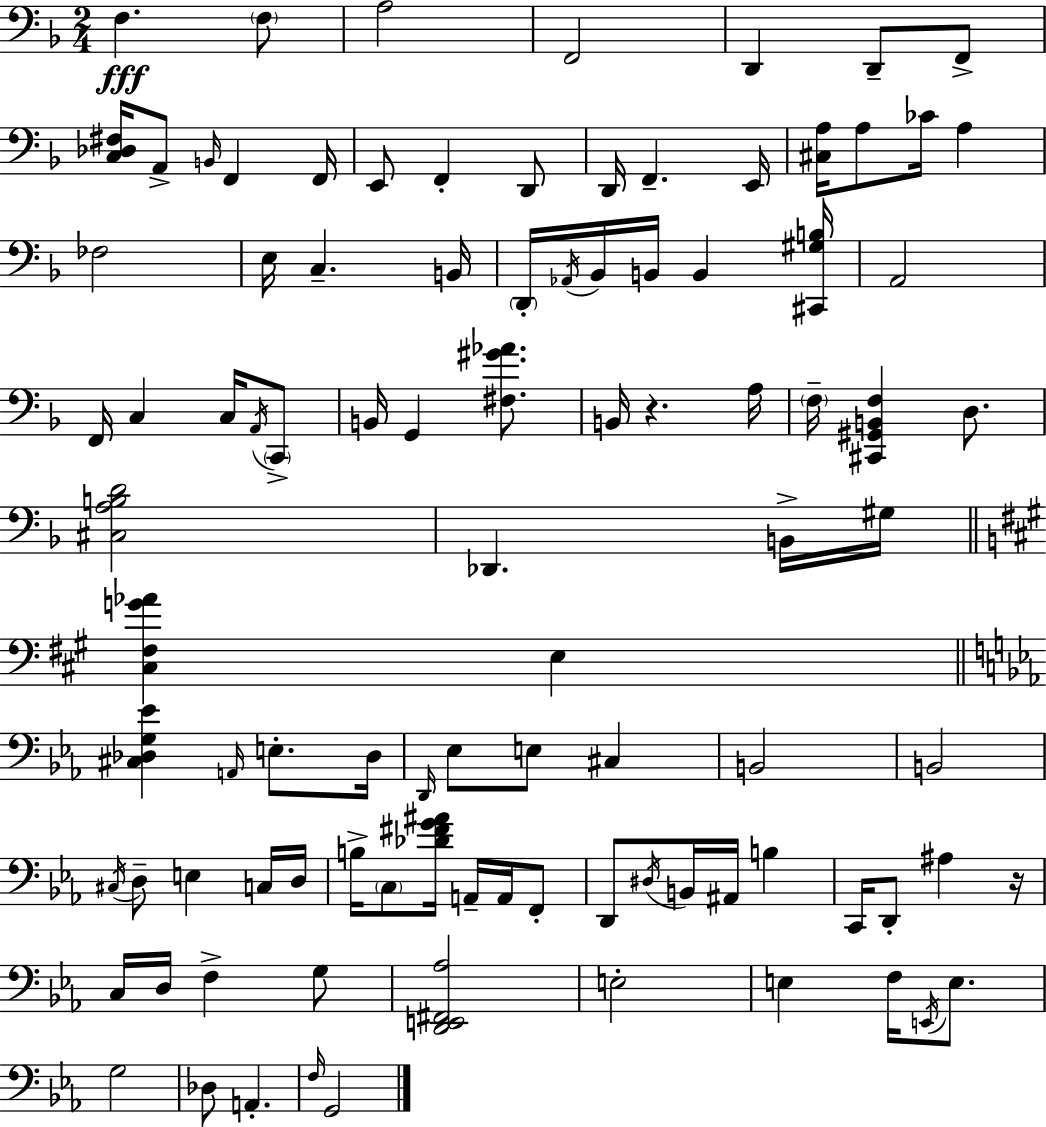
X:1
T:
M:2/4
L:1/8
K:F clef=bass
!fff!F,3 F, | A,4 | F,,4 | D,,2 !tenuto!D,, !accent!F,, |
[C,_D,^F,]/2 !accent!A,, {=B,,/2} =F,,2 =F,,/2 | E,, .F,,2 D,, | D,,/2 !tenuto!F,,3 E,,/2 | [^C,A,]/2 A, _C/2 A,2 |
_F,4 | E,/2 !tenuto!C,3 =B,,/2 | .D,,/2 {/_A,,/2} B,,/2 =B,,/2 =B,,2 [^C,,^G,=B,]/2 | A,,4 |
F,,/2 C,2 C,/2 {/A,,/2} !accent!C,, | =B,,/2 G,,2 [^F,^G_A]3/2 | =B,,/2 z3 A,/2 | !tenuto!F,/2 [^C,,^G,,=B,,F,]2 D,3/2 |
[^C,A,=B,D]4 | _D,,3 !accent!=B,,/2 ^G,/2 ||
K:A clef=bass
[C,F,=G_A]2 E,2 ||
K:Cm clef=bass
[^C,_D,G,E]2 {=A,,/2} .=E,3/2 _D,/2 | {D,,/2} E, =E, ^C,2 | =B,,4 | =B,,4 |
{/^C,/2} !tenuto!D, =E,2 =C,/2 D,/2 | !accent!=B,/2 C, [_D^FG^A]/2 !tenuto!=A,,/2 =A,,/2 .=F,, | D,, {/^D,/2} =B,,/2 ^A,,/2 =B,2 | C,,/2 .D,, ^A,2 z/2 |
C,/2 D,/2 !accent!F,2 G, | [D,,=E,,^F,,A,]4 | .=E,4 | =E,2 F,/2 {/=E,,/2} =E,3/2 |
G,4 | _D, .=A,,3 | {F,/2} G,,4 |]